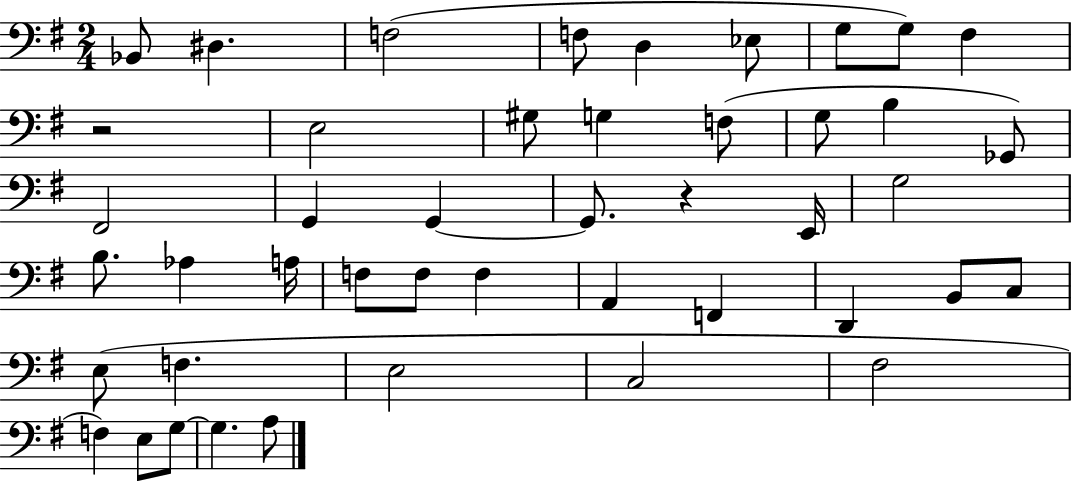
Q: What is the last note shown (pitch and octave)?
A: A3